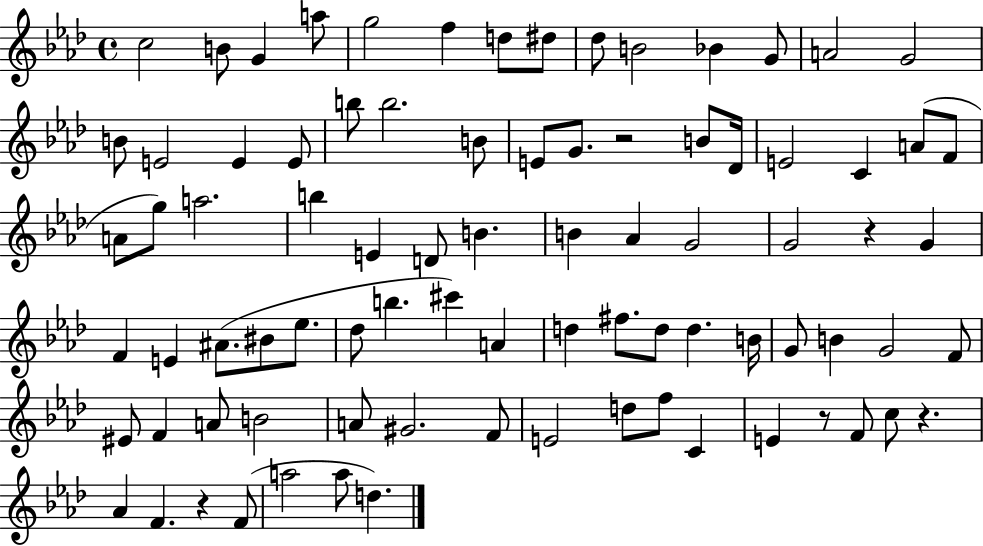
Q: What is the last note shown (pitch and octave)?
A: D5